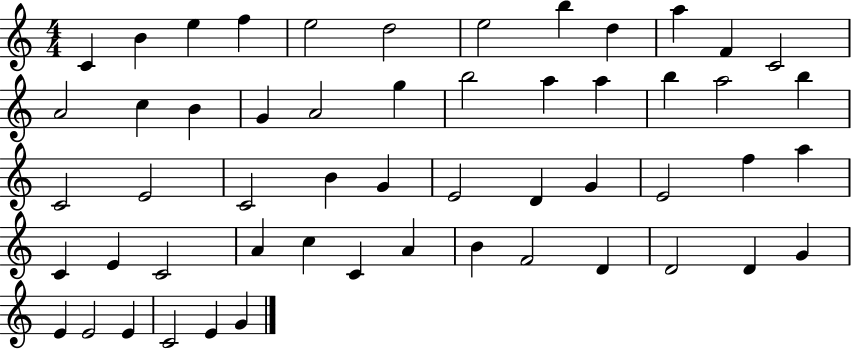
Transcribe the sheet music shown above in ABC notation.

X:1
T:
M:4/4
L:1/8
K:C
C2 B2 e2 f2 | e4 d4 | e4 b2 d2 | a2 F2 C4 |
A4 c2 B2 | G2 A4 g2 | b4 a2 a2 | b2 a4 b2 |
C4 E4 | C4 B2 G2 | E4 D2 G2 | E4 f2 a2 |
C2 E2 C4 | A2 c2 C2 A2 | B2 F4 D2 | D4 D2 G2 |
E2 E4 E2 | C4 E2 G2 |]